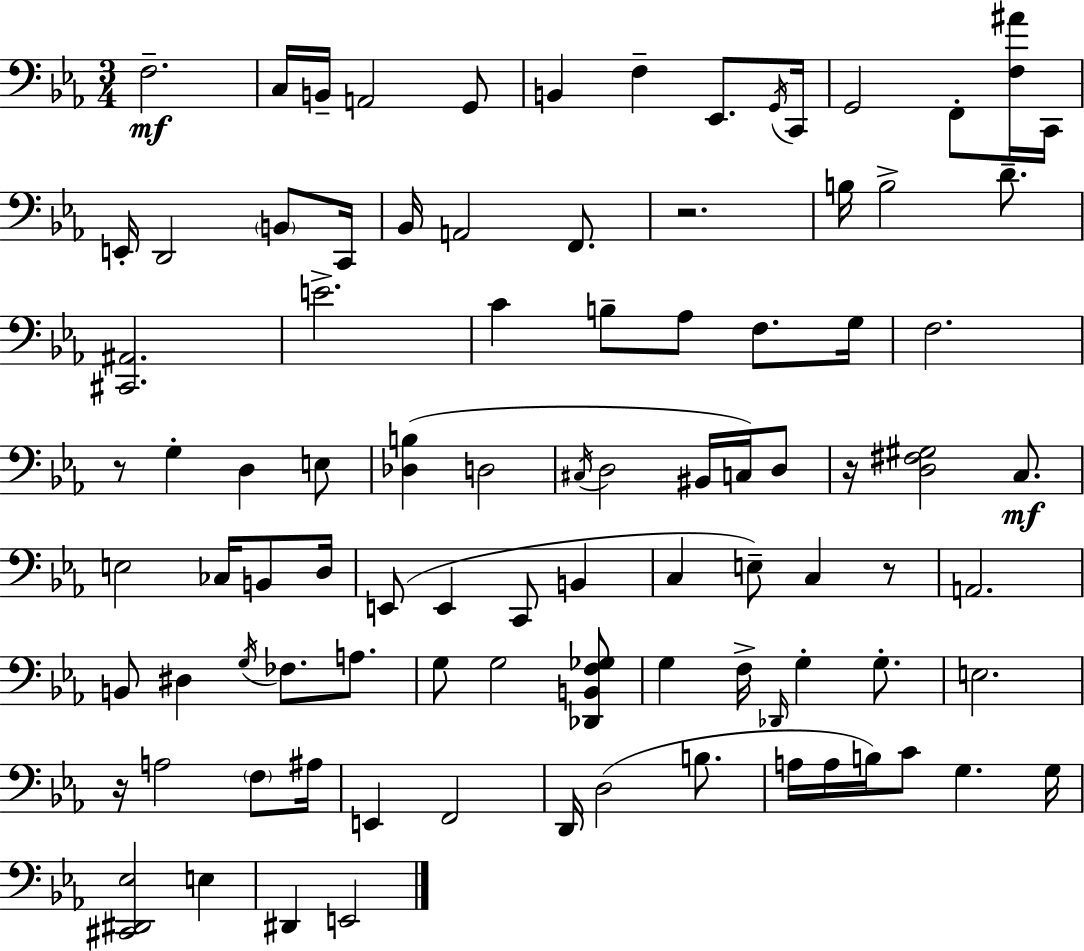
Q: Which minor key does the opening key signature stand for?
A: C minor